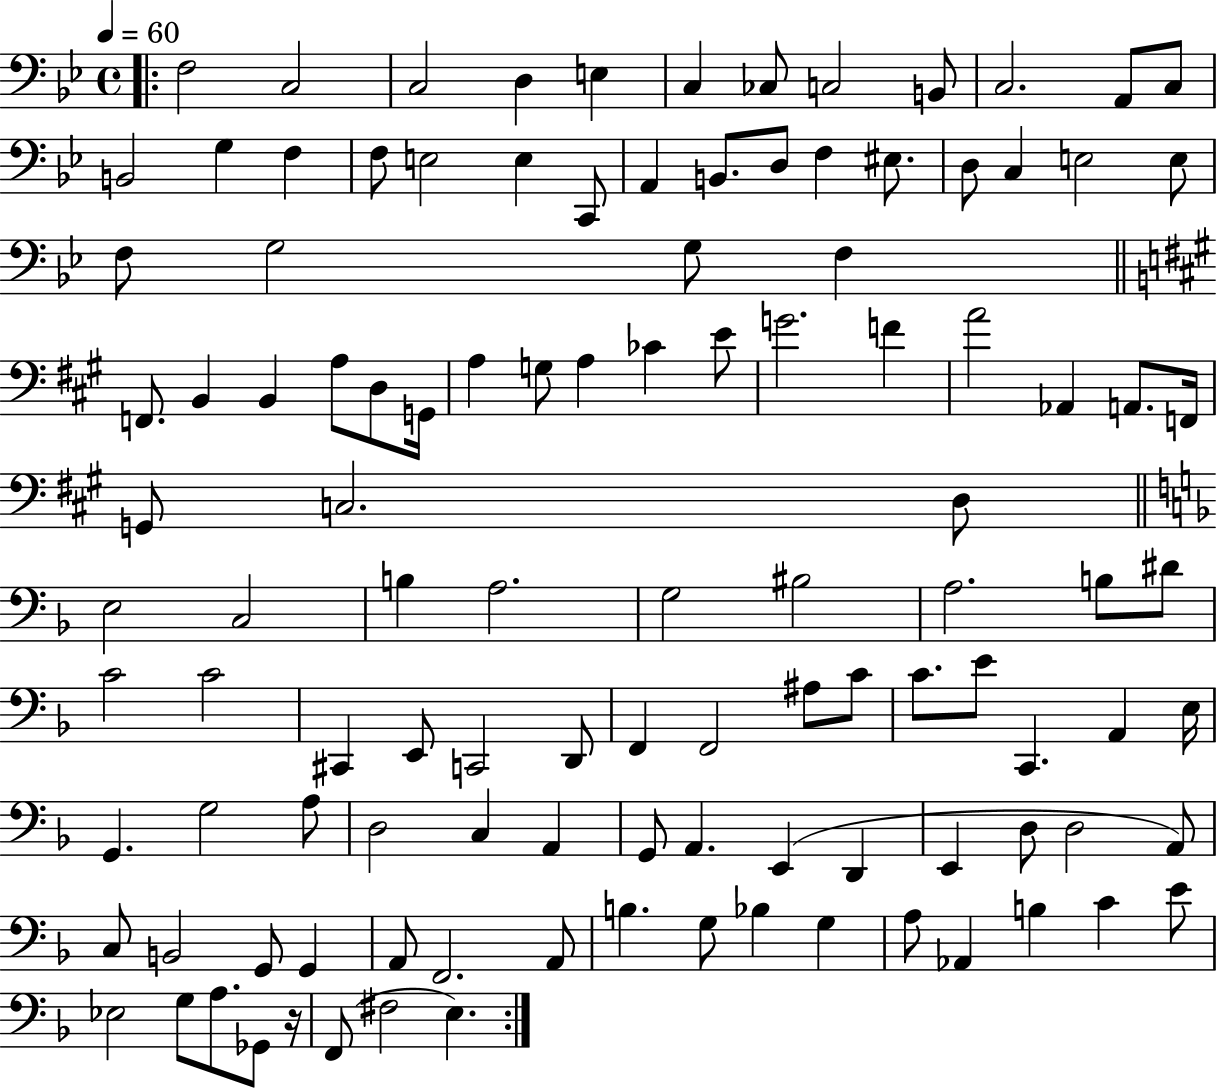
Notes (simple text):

F3/h C3/h C3/h D3/q E3/q C3/q Cb3/e C3/h B2/e C3/h. A2/e C3/e B2/h G3/q F3/q F3/e E3/h E3/q C2/e A2/q B2/e. D3/e F3/q E#3/e. D3/e C3/q E3/h E3/e F3/e G3/h G3/e F3/q F2/e. B2/q B2/q A3/e D3/e G2/s A3/q G3/e A3/q Cb4/q E4/e G4/h. F4/q A4/h Ab2/q A2/e. F2/s G2/e C3/h. D3/e E3/h C3/h B3/q A3/h. G3/h B#3/h A3/h. B3/e D#4/e C4/h C4/h C#2/q E2/e C2/h D2/e F2/q F2/h A#3/e C4/e C4/e. E4/e C2/q. A2/q E3/s G2/q. G3/h A3/e D3/h C3/q A2/q G2/e A2/q. E2/q D2/q E2/q D3/e D3/h A2/e C3/e B2/h G2/e G2/q A2/e F2/h. A2/e B3/q. G3/e Bb3/q G3/q A3/e Ab2/q B3/q C4/q E4/e Eb3/h G3/e A3/e. Gb2/e R/s F2/e F#3/h E3/q.